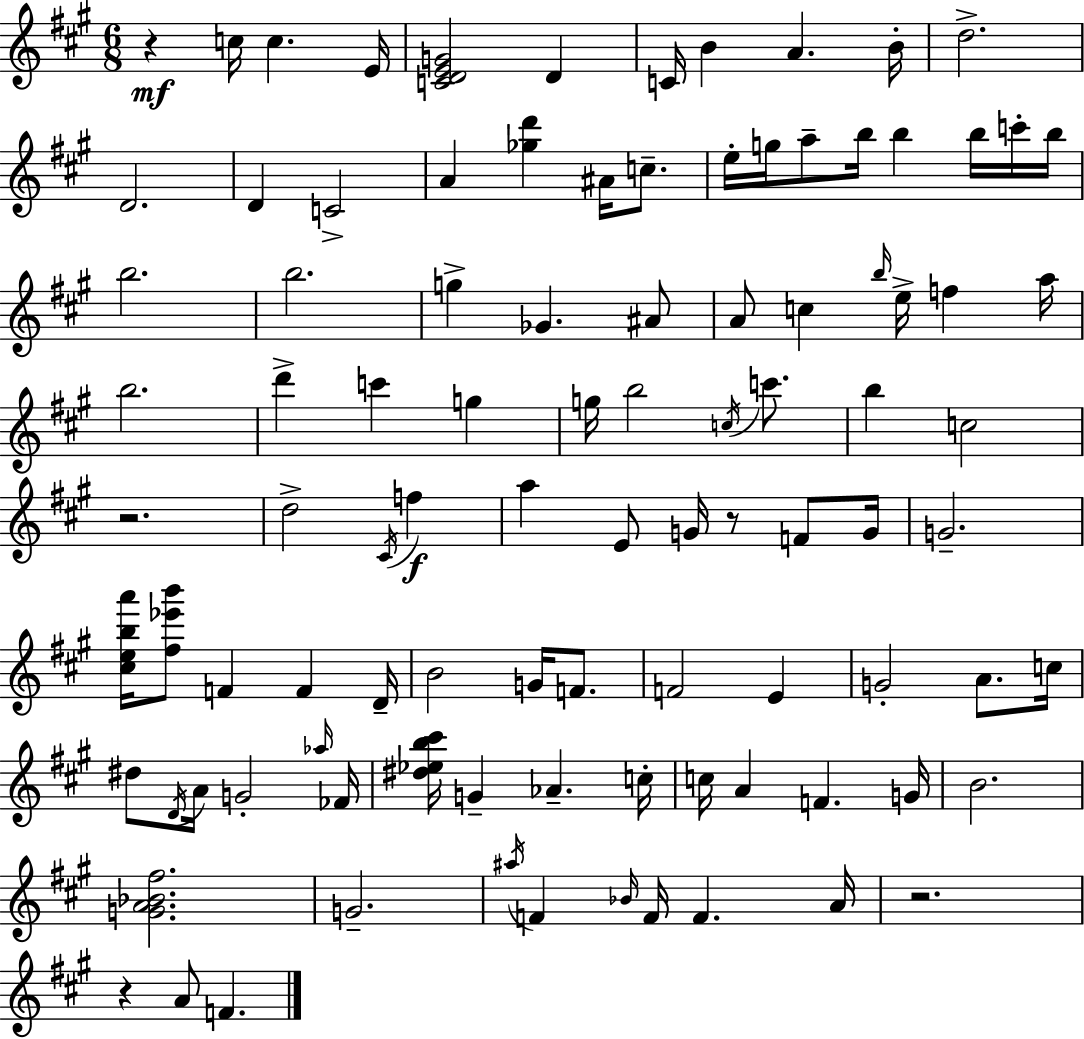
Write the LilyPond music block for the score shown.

{
  \clef treble
  \numericTimeSignature
  \time 6/8
  \key a \major
  r4\mf c''16 c''4. e'16 | <c' d' e' g'>2 d'4 | c'16 b'4 a'4. b'16-. | d''2.-> | \break d'2. | d'4 c'2-> | a'4 <ges'' d'''>4 ais'16 c''8.-- | e''16-. g''16 a''8-- b''16 b''4 b''16 c'''16-. b''16 | \break b''2. | b''2. | g''4-> ges'4. ais'8 | a'8 c''4 \grace { b''16 } e''16-> f''4 a''16 | \break b''2. | d'''4-> c'''4 g''4 | g''16 b''2 \acciaccatura { c''16 } c'''8. | b''4 c''2 | \break r2. | d''2-> \acciaccatura { cis'16 }\f f''4 | a''4 e'8 g'16 r8 f'8 g'16 | g'2.-- | \break <cis'' e'' b'' a'''>16 <fis'' ees''' b'''>8 f'4 f'4 d'16-- | b'2 g'16 f'8. | f'2 e'4 | g'2-. a'8. c''16 | \break dis''8 \acciaccatura { d'16 } a'16 g'2-. \grace { aes''16 } fes'16 | <dis'' ees'' b'' cis'''>16 g'4-- aes'4.-- c''16-. | c''16 a'4 f'4. g'16 | b'2. | \break <g' a' bes' fis''>2. | g'2.-- | \acciaccatura { ais''16 } f'4 \grace { bes'16 } f'16 f'4. a'16 | r2. | \break r4 a'8 f'4. | \bar "|."
}